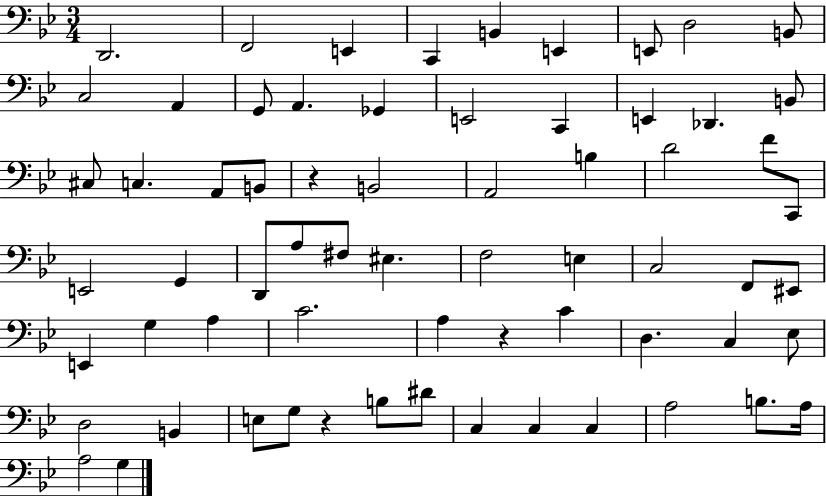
D2/h. F2/h E2/q C2/q B2/q E2/q E2/e D3/h B2/e C3/h A2/q G2/e A2/q. Gb2/q E2/h C2/q E2/q Db2/q. B2/e C#3/e C3/q. A2/e B2/e R/q B2/h A2/h B3/q D4/h F4/e C2/e E2/h G2/q D2/e A3/e F#3/e E#3/q. F3/h E3/q C3/h F2/e E#2/e E2/q G3/q A3/q C4/h. A3/q R/q C4/q D3/q. C3/q Eb3/e D3/h B2/q E3/e G3/e R/q B3/e D#4/e C3/q C3/q C3/q A3/h B3/e. A3/s A3/h G3/q